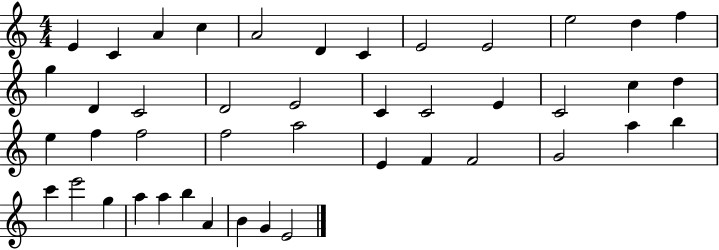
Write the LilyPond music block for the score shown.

{
  \clef treble
  \numericTimeSignature
  \time 4/4
  \key c \major
  e'4 c'4 a'4 c''4 | a'2 d'4 c'4 | e'2 e'2 | e''2 d''4 f''4 | \break g''4 d'4 c'2 | d'2 e'2 | c'4 c'2 e'4 | c'2 c''4 d''4 | \break e''4 f''4 f''2 | f''2 a''2 | e'4 f'4 f'2 | g'2 a''4 b''4 | \break c'''4 e'''2 g''4 | a''4 a''4 b''4 a'4 | b'4 g'4 e'2 | \bar "|."
}